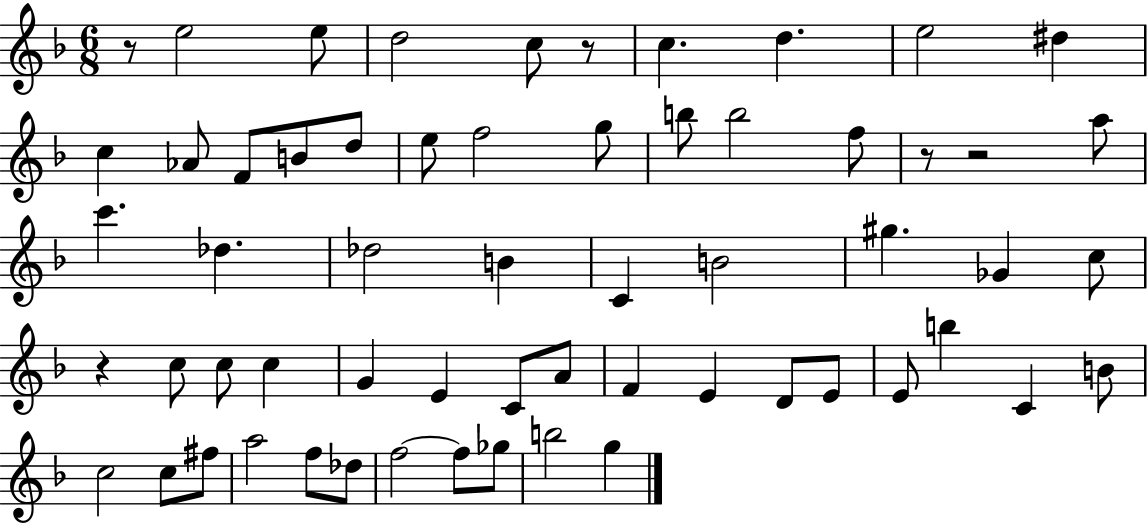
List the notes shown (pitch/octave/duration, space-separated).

R/e E5/h E5/e D5/h C5/e R/e C5/q. D5/q. E5/h D#5/q C5/q Ab4/e F4/e B4/e D5/e E5/e F5/h G5/e B5/e B5/h F5/e R/e R/h A5/e C6/q. Db5/q. Db5/h B4/q C4/q B4/h G#5/q. Gb4/q C5/e R/q C5/e C5/e C5/q G4/q E4/q C4/e A4/e F4/q E4/q D4/e E4/e E4/e B5/q C4/q B4/e C5/h C5/e F#5/e A5/h F5/e Db5/e F5/h F5/e Gb5/e B5/h G5/q